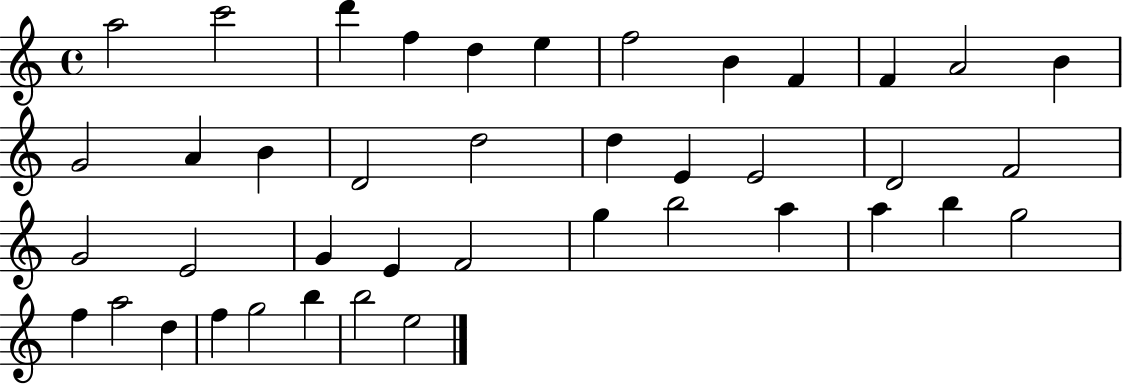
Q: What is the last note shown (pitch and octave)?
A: E5